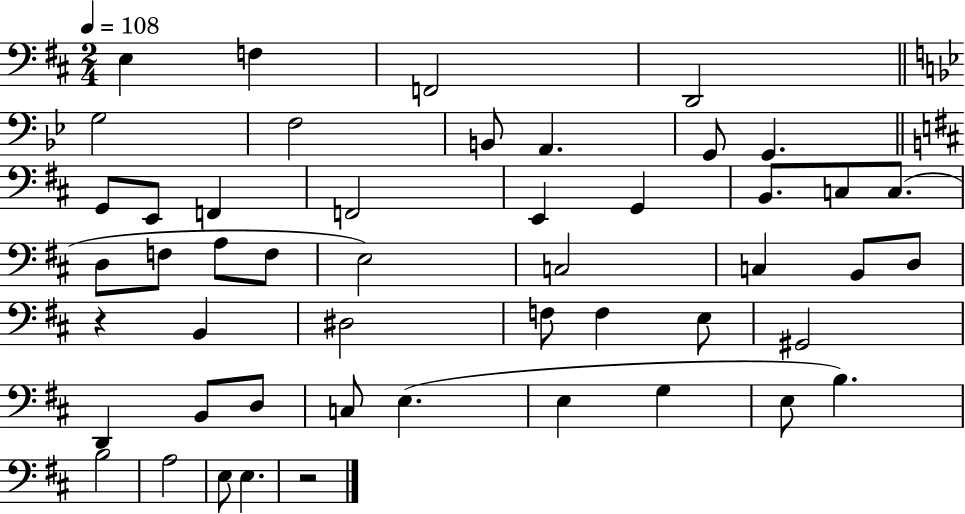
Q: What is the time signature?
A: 2/4